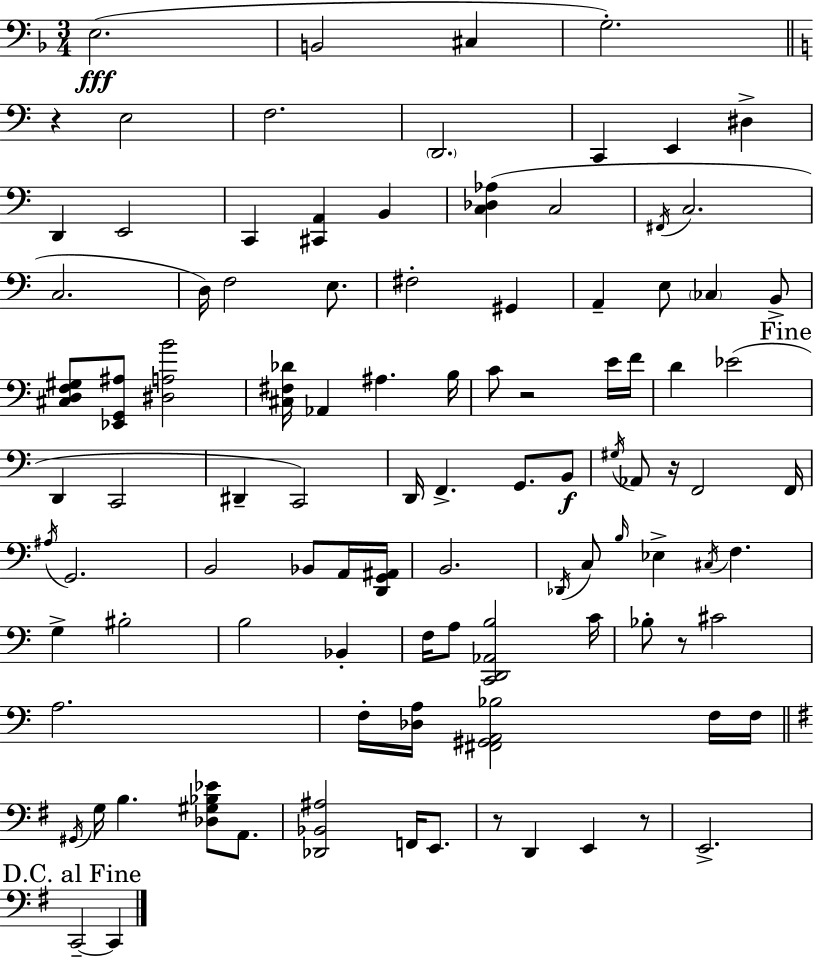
E3/h. B2/h C#3/q G3/h. R/q E3/h F3/h. D2/h. C2/q E2/q D#3/q D2/q E2/h C2/q [C#2,A2]/q B2/q [C3,Db3,Ab3]/q C3/h {F#2/s} C3/h. C3/h. D3/s F3/h E3/e. F#3/h G#2/q A2/q E3/e Cb3/q B2/e [C#3,D3,F3,G#3]/e [Eb2,G2,A#3]/e [D#3,A3,B4]/h [C#3,F#3,Db4]/s Ab2/q A#3/q. B3/s C4/e R/h E4/s F4/s D4/q Eb4/h D2/q C2/h D#2/q C2/h D2/s F2/q. G2/e. B2/e {G#3/s} Ab2/e R/s F2/h F2/s {A#3/s} G2/h. B2/h Bb2/e A2/s [D2,G2,A#2]/s B2/h. {Db2/s} C3/e {B3/s} Eb3/q {C#3/s} F3/q. G3/q B#3/h B3/h Bb2/q F3/s A3/e [C2,D2,Ab2,B3]/h C4/s Bb3/e R/e C#4/h A3/h. F3/s [Db3,A3]/s [F#2,G#2,A2,Bb3]/h F3/s F3/s {G#2/s} G3/s B3/q. [Db3,G#3,Bb3,Eb4]/e A2/e. [Db2,Bb2,A#3]/h F2/s E2/e. R/e D2/q E2/q R/e E2/h. C2/h C2/q